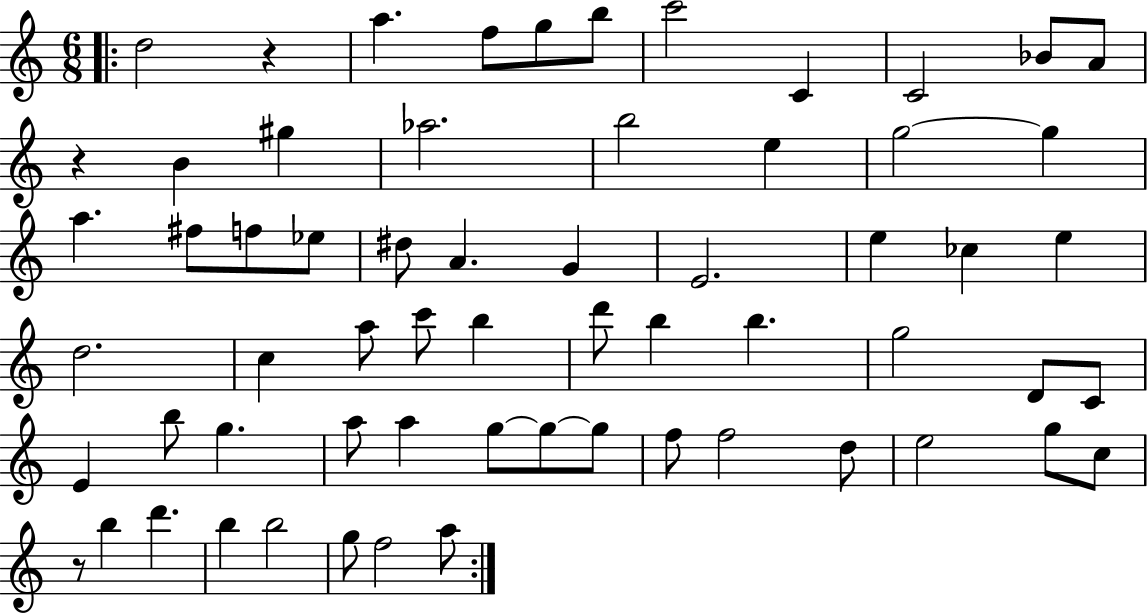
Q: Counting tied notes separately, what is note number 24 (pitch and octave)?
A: G4